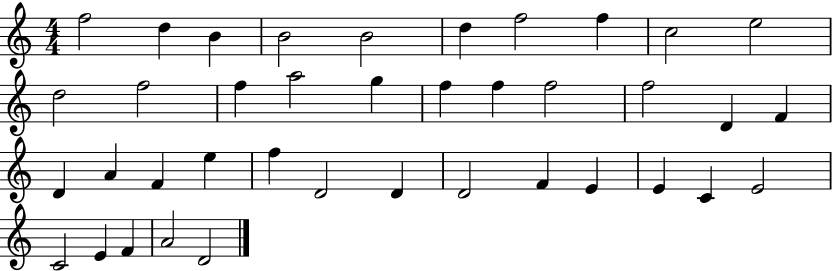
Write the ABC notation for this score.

X:1
T:
M:4/4
L:1/8
K:C
f4 d2 B2 | B4 B4 | d2 f4 f2 | c4 e4 |
d4 f4 | f2 a4 g2 | f2 f2 f4 | f4 D2 F2 |
D2 A2 F2 e2 | f2 D4 D2 | D4 F2 E2 | E2 C2 E4 |
C4 E2 F2 | A4 D4 |]